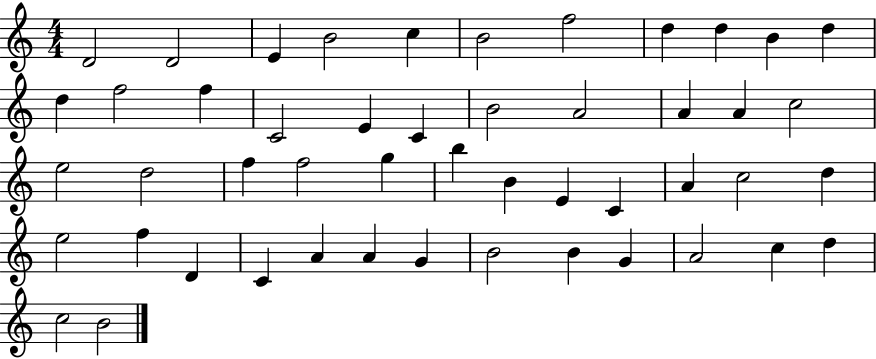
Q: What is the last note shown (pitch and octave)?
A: B4